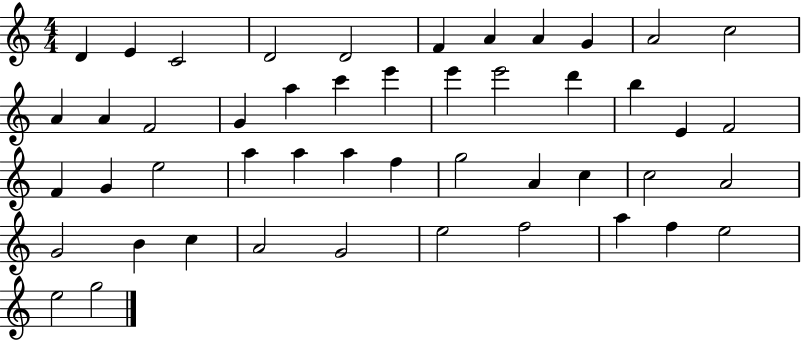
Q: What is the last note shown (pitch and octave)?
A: G5